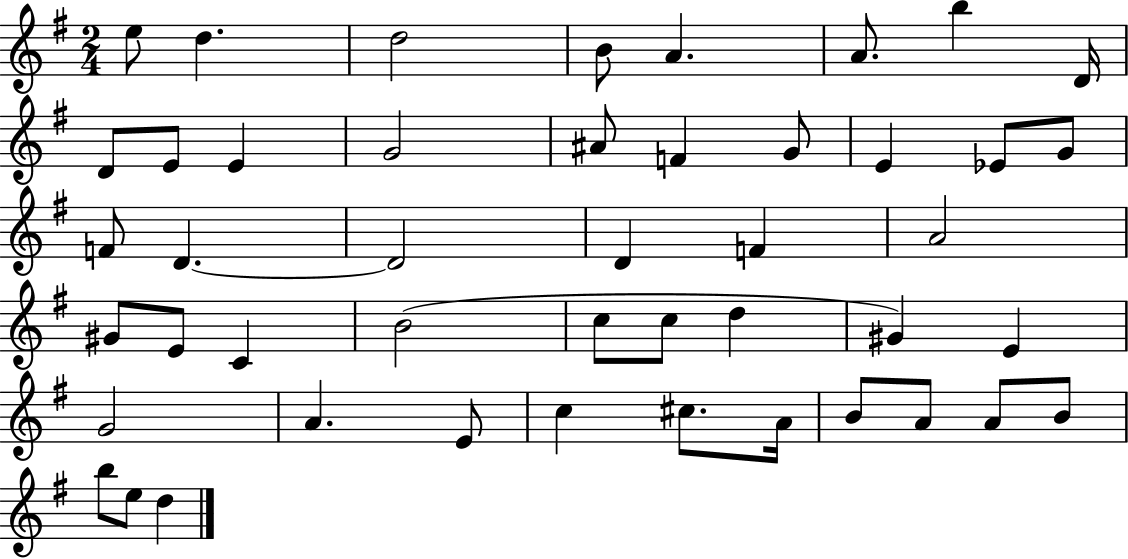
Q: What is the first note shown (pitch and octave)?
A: E5